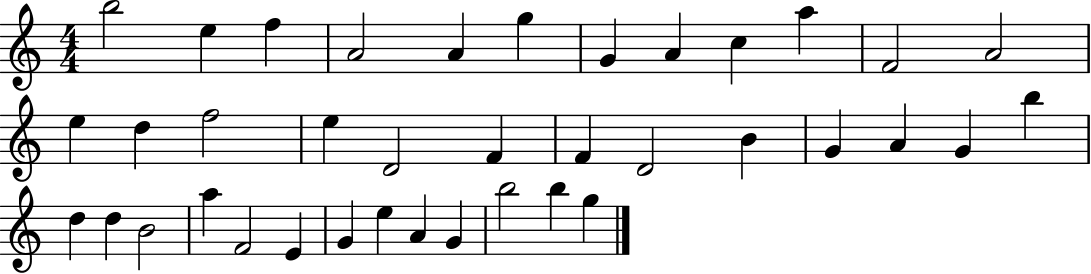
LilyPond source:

{
  \clef treble
  \numericTimeSignature
  \time 4/4
  \key c \major
  b''2 e''4 f''4 | a'2 a'4 g''4 | g'4 a'4 c''4 a''4 | f'2 a'2 | \break e''4 d''4 f''2 | e''4 d'2 f'4 | f'4 d'2 b'4 | g'4 a'4 g'4 b''4 | \break d''4 d''4 b'2 | a''4 f'2 e'4 | g'4 e''4 a'4 g'4 | b''2 b''4 g''4 | \break \bar "|."
}